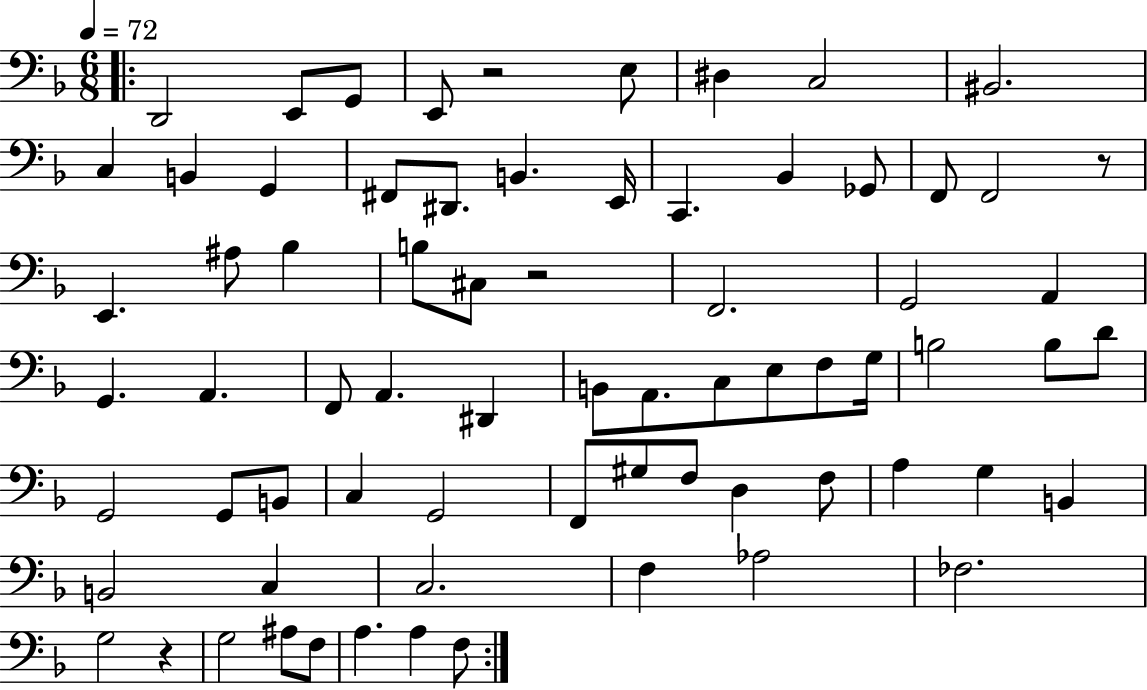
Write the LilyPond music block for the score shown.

{
  \clef bass
  \numericTimeSignature
  \time 6/8
  \key f \major
  \tempo 4 = 72
  \repeat volta 2 { \bar ".|:" d,2 e,8 g,8 | e,8 r2 e8 | dis4 c2 | bis,2. | \break c4 b,4 g,4 | fis,8 dis,8. b,4. e,16 | c,4. bes,4 ges,8 | f,8 f,2 r8 | \break e,4. ais8 bes4 | b8 cis8 r2 | f,2. | g,2 a,4 | \break g,4. a,4. | f,8 a,4. dis,4 | b,8 a,8. c8 e8 f8 g16 | b2 b8 d'8 | \break g,2 g,8 b,8 | c4 g,2 | f,8 gis8 f8 d4 f8 | a4 g4 b,4 | \break b,2 c4 | c2. | f4 aes2 | fes2. | \break g2 r4 | g2 ais8 f8 | a4. a4 f8 | }
}